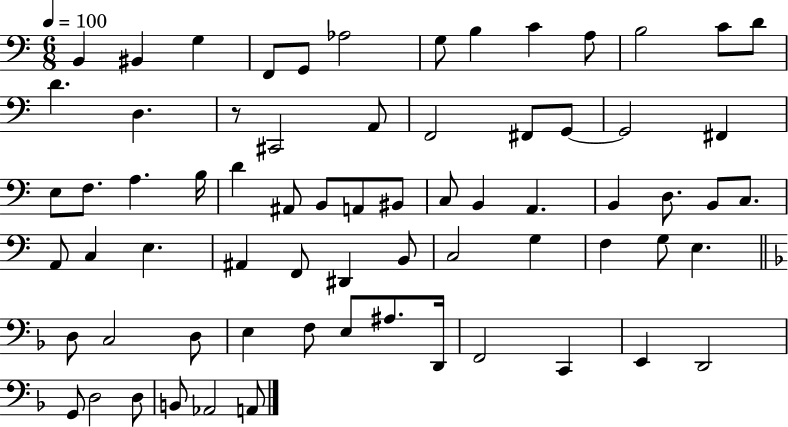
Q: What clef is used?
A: bass